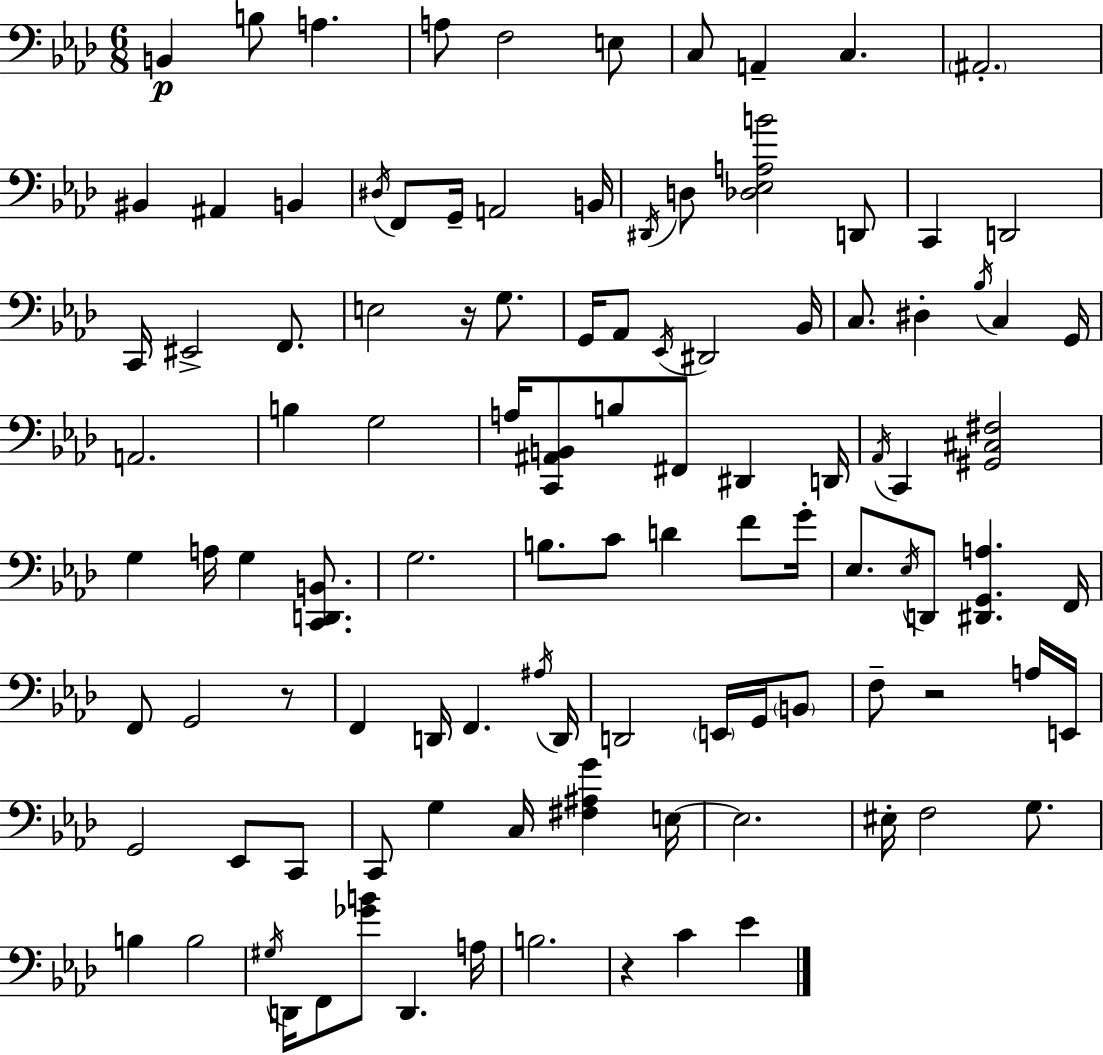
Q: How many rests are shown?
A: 4